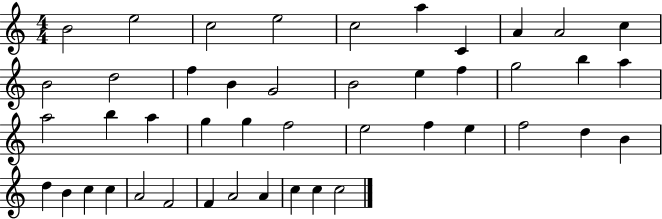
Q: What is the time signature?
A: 4/4